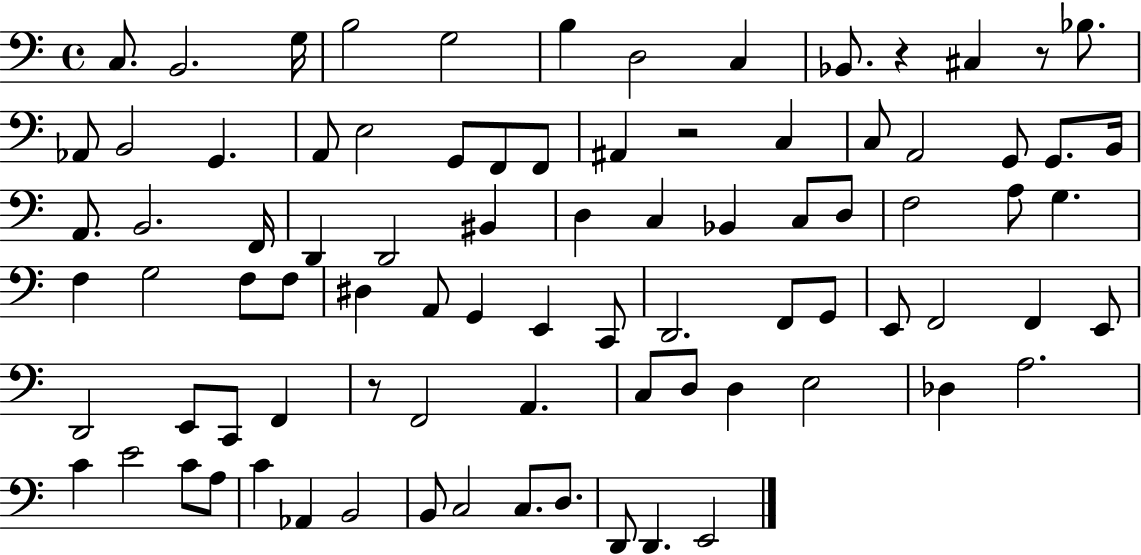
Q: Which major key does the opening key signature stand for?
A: C major